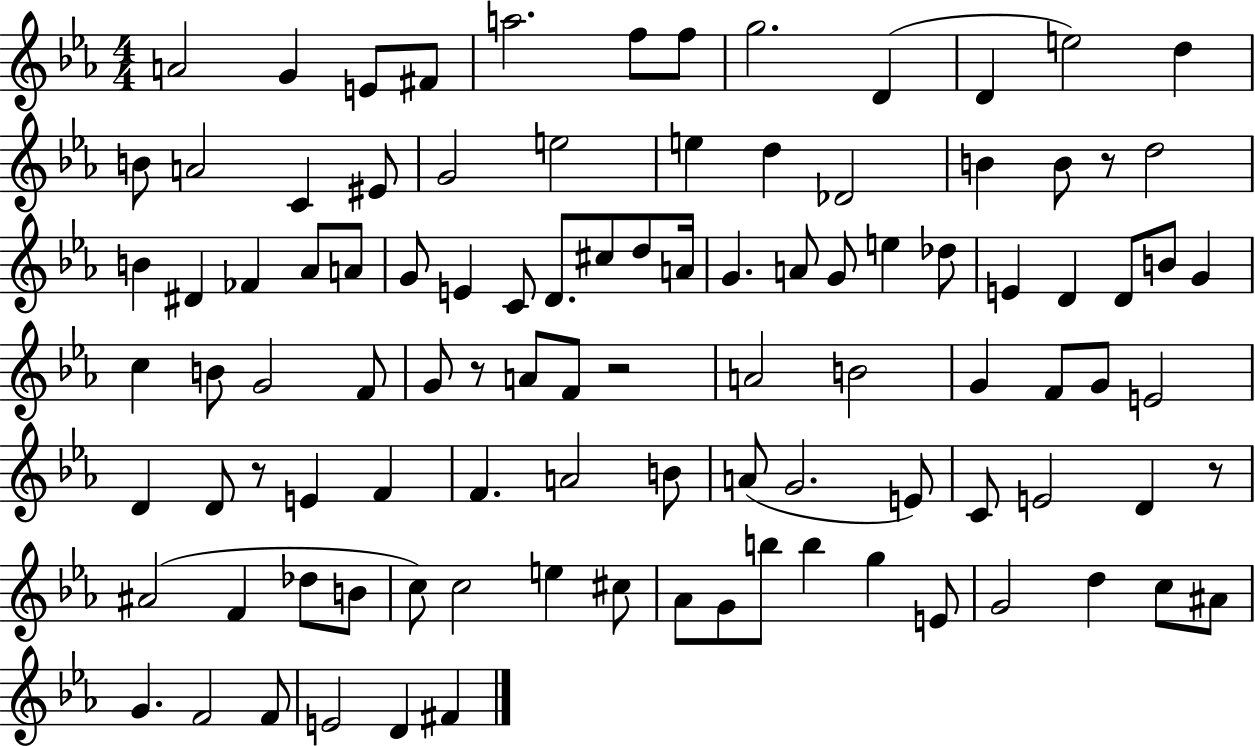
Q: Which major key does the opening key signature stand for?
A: Eb major